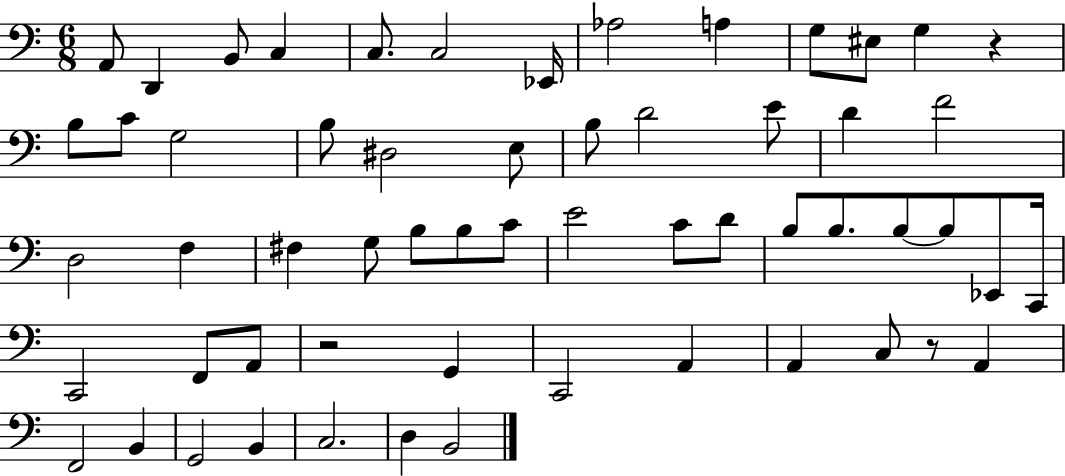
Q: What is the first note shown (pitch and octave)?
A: A2